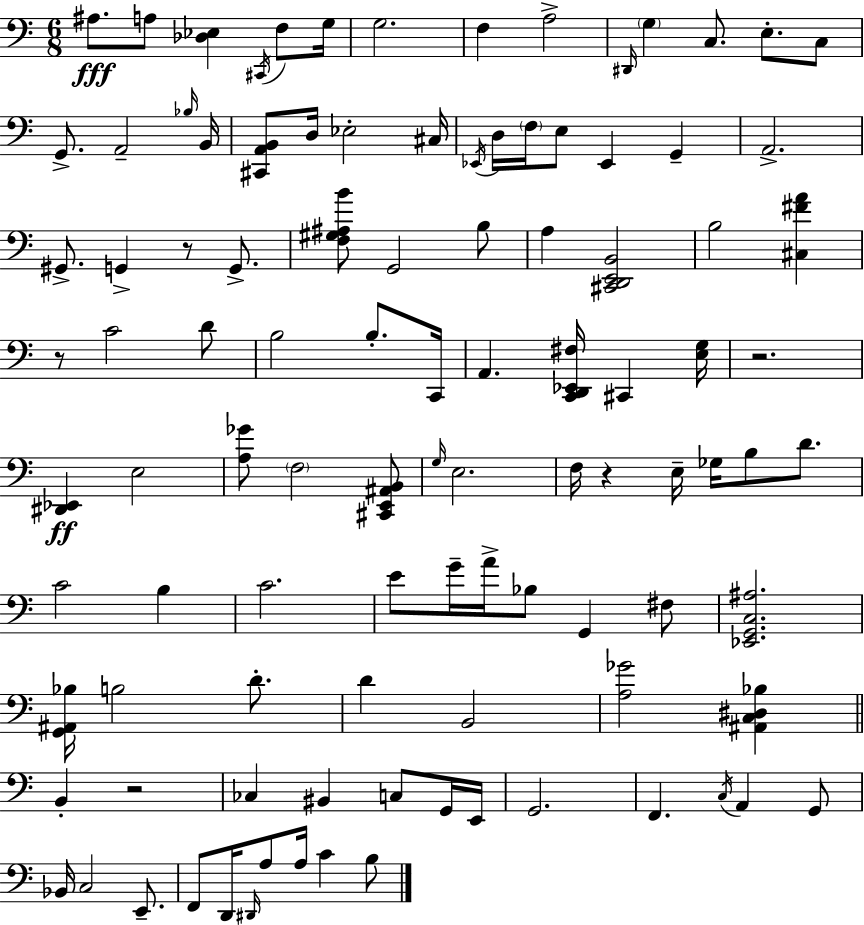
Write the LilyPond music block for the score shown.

{
  \clef bass
  \numericTimeSignature
  \time 6/8
  \key c \major
  ais8.\fff a8 <des ees>4 \acciaccatura { cis,16 } f8 g16 | g2. | f4 a2-> | \grace { dis,16 } \parenthesize g4 c8. e8.-. c8 | \break g,8.-> a,2-- \grace { bes16 } b,16 | <cis, a, b,>8 d16 ees2-. cis16 | \acciaccatura { ees,16 } d16 \parenthesize f16 e8 ees,4 g,4-- | a,2.-> | \break gis,8.-> g,4-> r8 g,8.-> | <f gis ais b'>8 g,2 b8 | a4 <cis, d, e, b,>2 | b2 <cis fis' a'>4 | \break r8 c'2 d'8 | b2 b8.-. c,16 | a,4. <c, d, ees, fis>16 cis,4 <e g>16 | r2. | \break <dis, ees,>4\ff e2 | <a ges'>8 \parenthesize f2 <cis, e, ais, b,>8 | \grace { g16 } e2. | f16 r4 e16-- ges16 b8 d'8. | \break c'2 b4 | c'2. | e'8 g'16-- a'16-> bes8 g,4 fis8 | <ees, g, c ais>2. | \break <g, ais, bes>16 b2 d'8.-. | d'4 b,2 | <a ges'>2 <ais, c dis bes>4 | \bar "||" \break \key a \minor b,4-. r2 | ces4 bis,4 c8 g,16 e,16 | g,2. | f,4. \acciaccatura { c16 } a,4 g,8 | \break bes,16 c2 e,8.-- | f,8 d,16 \grace { dis,16 } a8 a16 c'4 b8 | \bar "|."
}